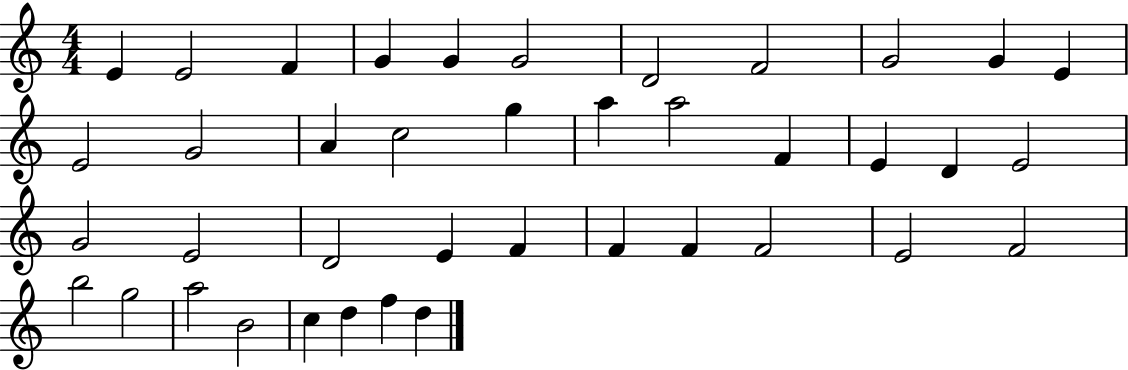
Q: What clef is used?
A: treble